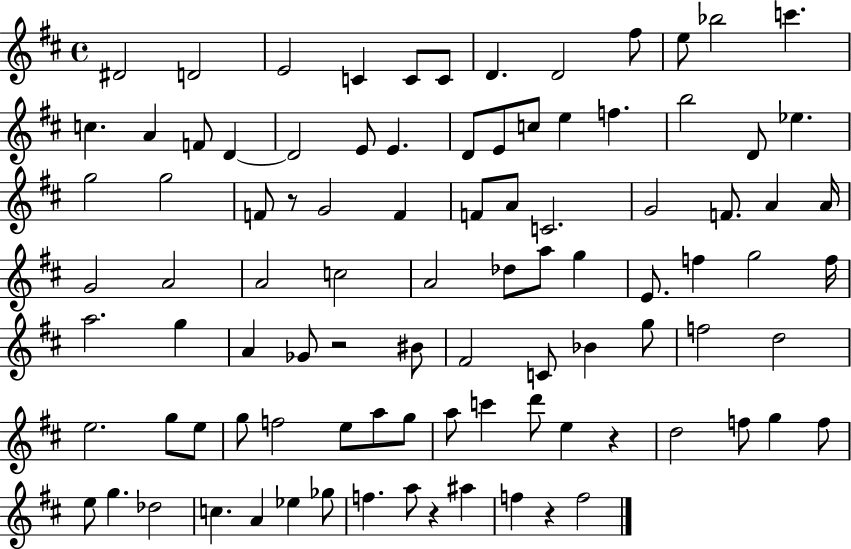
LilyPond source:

{
  \clef treble
  \time 4/4
  \defaultTimeSignature
  \key d \major
  dis'2 d'2 | e'2 c'4 c'8 c'8 | d'4. d'2 fis''8 | e''8 bes''2 c'''4. | \break c''4. a'4 f'8 d'4~ | d'2 e'8 e'4. | d'8 e'8 c''8 e''4 f''4. | b''2 d'8 ees''4. | \break g''2 g''2 | f'8 r8 g'2 f'4 | f'8 a'8 c'2. | g'2 f'8. a'4 a'16 | \break g'2 a'2 | a'2 c''2 | a'2 des''8 a''8 g''4 | e'8. f''4 g''2 f''16 | \break a''2. g''4 | a'4 ges'8 r2 bis'8 | fis'2 c'8 bes'4 g''8 | f''2 d''2 | \break e''2. g''8 e''8 | g''8 f''2 e''8 a''8 g''8 | a''8 c'''4 d'''8 e''4 r4 | d''2 f''8 g''4 f''8 | \break e''8 g''4. des''2 | c''4. a'4 ees''4 ges''8 | f''4. a''8 r4 ais''4 | f''4 r4 f''2 | \break \bar "|."
}